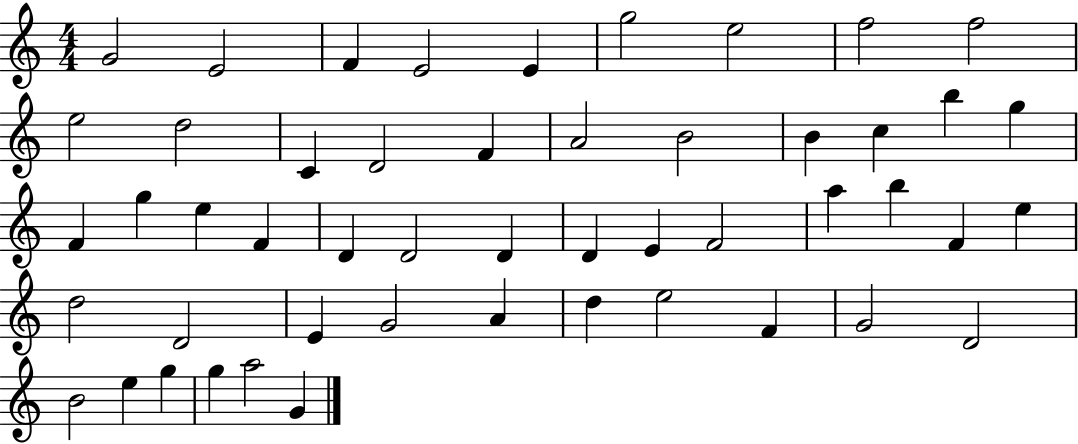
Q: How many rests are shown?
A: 0